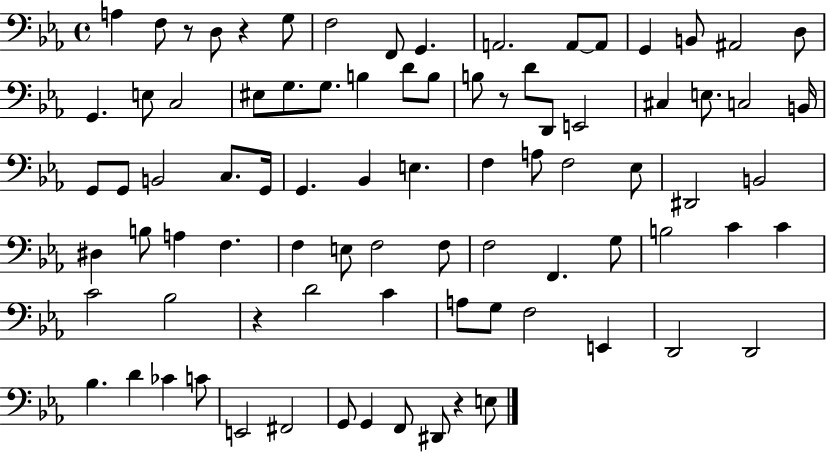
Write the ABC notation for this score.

X:1
T:
M:C
L:1/8
K:Eb clef=bass
=A,2 F, z D, z2 G, | F,4 F,, G,,3 | =A,,6 =A,,- =A,, | G,,2 =B,, ^A,,4 D, |
G,,3 =E, C,4 | ^E, G,3/2 G,3/2 =B,2 D =B, | =B, z D D,, =E,,4 | ^C,2 =E,3/2 =C,4 =B,,/2 |
G,, G,, =B,,4 C,3/2 G,,/2 | G,,3 B,,2 =E,3 | F,2 =A, F,4 E, | ^D,,4 =B,,4 |
^D,2 =B, =A,2 F,3 | F,2 =E, F,4 F, | F,4 F,,3 G, | =B,4 C2 C2 |
C4 B,4 | z2 D4 C2 | =A, G, F,4 =E,,2 | D,,4 D,,4 |
B,3 D2 _C2 =C | =E,,4 ^F,,4 | G,, G,,2 F,, ^D,, z2 =E, |]